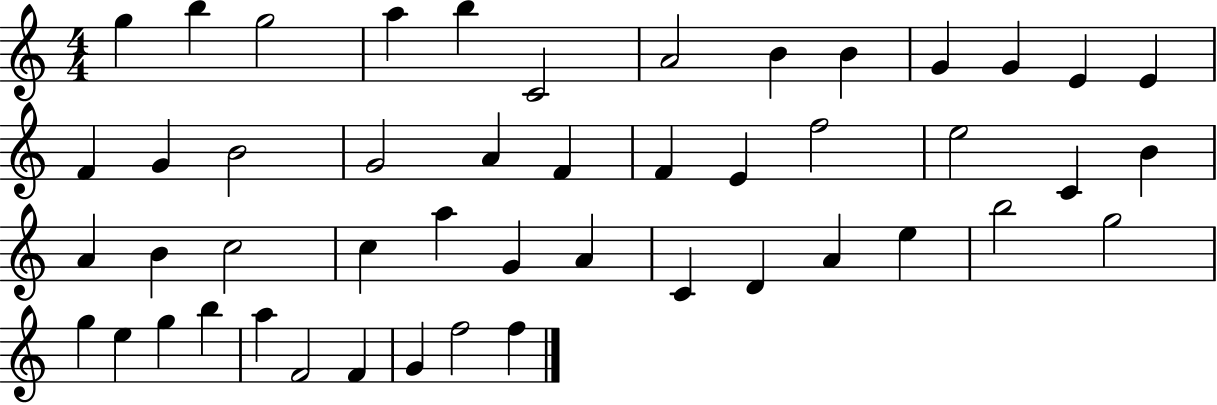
G5/q B5/q G5/h A5/q B5/q C4/h A4/h B4/q B4/q G4/q G4/q E4/q E4/q F4/q G4/q B4/h G4/h A4/q F4/q F4/q E4/q F5/h E5/h C4/q B4/q A4/q B4/q C5/h C5/q A5/q G4/q A4/q C4/q D4/q A4/q E5/q B5/h G5/h G5/q E5/q G5/q B5/q A5/q F4/h F4/q G4/q F5/h F5/q